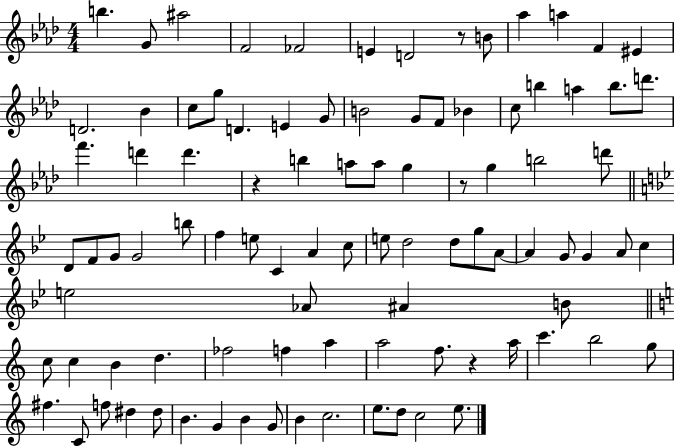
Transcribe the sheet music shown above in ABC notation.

X:1
T:
M:4/4
L:1/8
K:Ab
=b3 G ^a4 | F4 _F4 | =E2 =D4 z =B | a2 =a2 F2 ^E2 |
=D6 B2 | c g =D3 =E2 G | =B4 G F _B2 | c =b2 =a2 =b3/2 =d'3/2 |
f'3 =d'2 =d'3 | z2 =b2 =a =a g2 | z g2 =b4 =d' ||
K:Gm
D F G G4 =b | f2 =e C2 A2 c | =e d4 d g A- | A2 G G2 A c2 |
=e4 _A ^A2 =B ||
K:Am
c c2 B2 d3 | _f4 =f2 a2 | a4 f3/2 z2 a/2 | c'3 b4 g |
^f3 C =f ^d2 ^d | B3 G2 B2 G | B2 c6 | e3/2 d c4 e3/2 |]